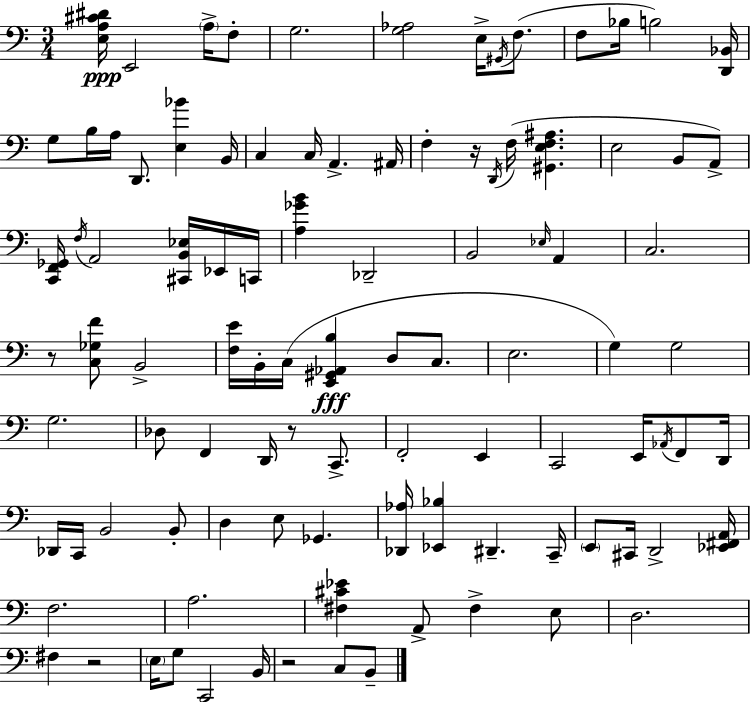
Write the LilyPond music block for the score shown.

{
  \clef bass
  \numericTimeSignature
  \time 3/4
  \key a \minor
  <e a cis' dis'>16\ppp e,2 \parenthesize a16-> f8-. | g2. | <g aes>2 e16-> \acciaccatura { gis,16 } f8.( | f8 bes16 b2) <d, bes,>16 | \break g8 b16 a16 d,8. <e bes'>4 b,16 | c4 c16 a,4.-> ais,16 | f4-. r16 \acciaccatura { d,16 } f16( <gis, e f ais>4. | e2 b,8 a,8->) | \break <c, f, ges,>16 \acciaccatura { f16 } a,2 <cis, b, ees>16 ees,16 c,16 | <a ges' b'>4 des,2-- | b,2 \grace { ees16 } a,4 | c2. | \break r8 <c ges f'>8 b,2-> | <f e'>16 b,16-. c16( <e, gis, aes, b>4\fff d8 c8. | e2. | g4) g2 | \break g2. | des8 f,4 d,16 r8 c,8.-> | f,2-. e,4 | c,2 e,16 \acciaccatura { aes,16 } f,8 d,16 | \break des,16 c,16 b,2 b,8-. | d4 e8 ges,4. | <des, aes>16 <ees, bes>4 dis,4.-- c,16-- | \parenthesize e,8 cis,16 d,2-> <ees, fis, a,>16 | \break f2. | a2. | <fis cis' ees'>4 a,8-> fis4-> e8 | d2. | \break fis4 r2 | \parenthesize e16 g8 c,2 b,16 | r2 c8 b,8-- | \bar "|."
}